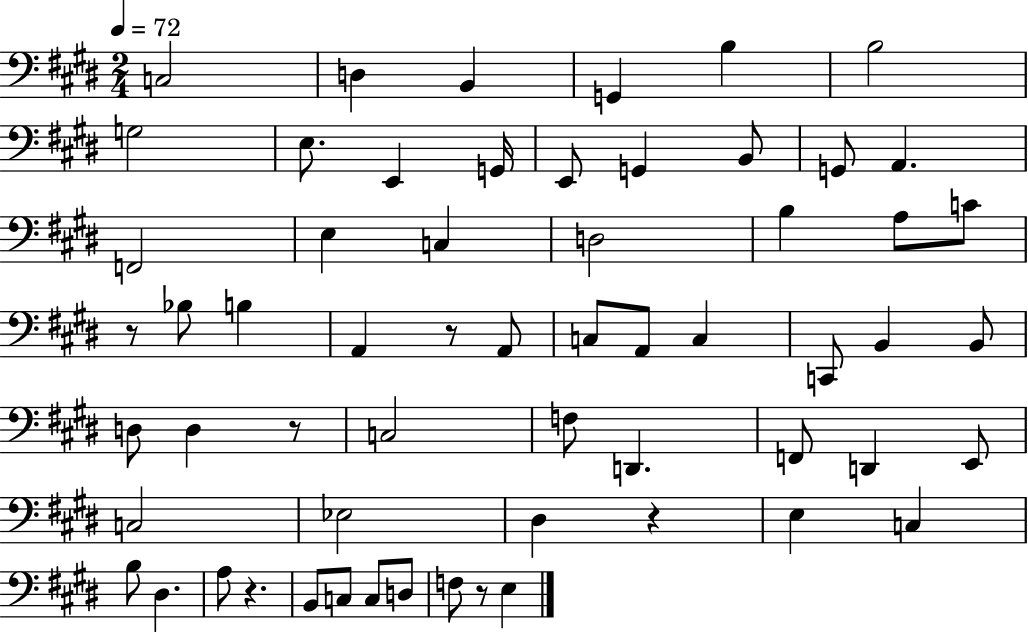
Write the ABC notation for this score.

X:1
T:
M:2/4
L:1/8
Q:1/4=72
K:E clef=bass
=C,4 | =D,2 B,,2 | =G,,2 B,2 | B,4 |
=G,4 | E,3/2 E,,2 =G,,/2 | E,, =G,,2 B,, | =G,, A,,3 |
=F,,4 | E,2 =C,2 | =D,4 | B,2 A, =C |
z _B, =B,2 | A,,2 z A,, | =C, A,, =C,2 | =C,, B,,2 B,, |
=D, =D,2 z | =C,4 | =F, =D,,3 | =F,, =D,,2 E,, |
=C,4 | _E,4 | D,2 z2 | E,2 =C,2 |
B, D,3 | A, z3 | B,, =C, =C, =D, | =F, z E,2 |]